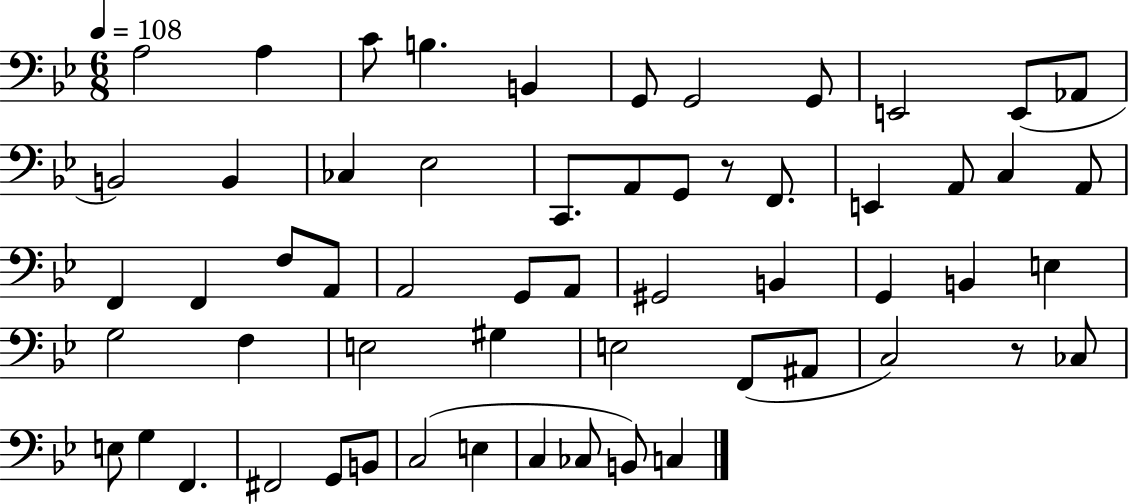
A3/h A3/q C4/e B3/q. B2/q G2/e G2/h G2/e E2/h E2/e Ab2/e B2/h B2/q Cb3/q Eb3/h C2/e. A2/e G2/e R/e F2/e. E2/q A2/e C3/q A2/e F2/q F2/q F3/e A2/e A2/h G2/e A2/e G#2/h B2/q G2/q B2/q E3/q G3/h F3/q E3/h G#3/q E3/h F2/e A#2/e C3/h R/e Cb3/e E3/e G3/q F2/q. F#2/h G2/e B2/e C3/h E3/q C3/q Cb3/e B2/e C3/q